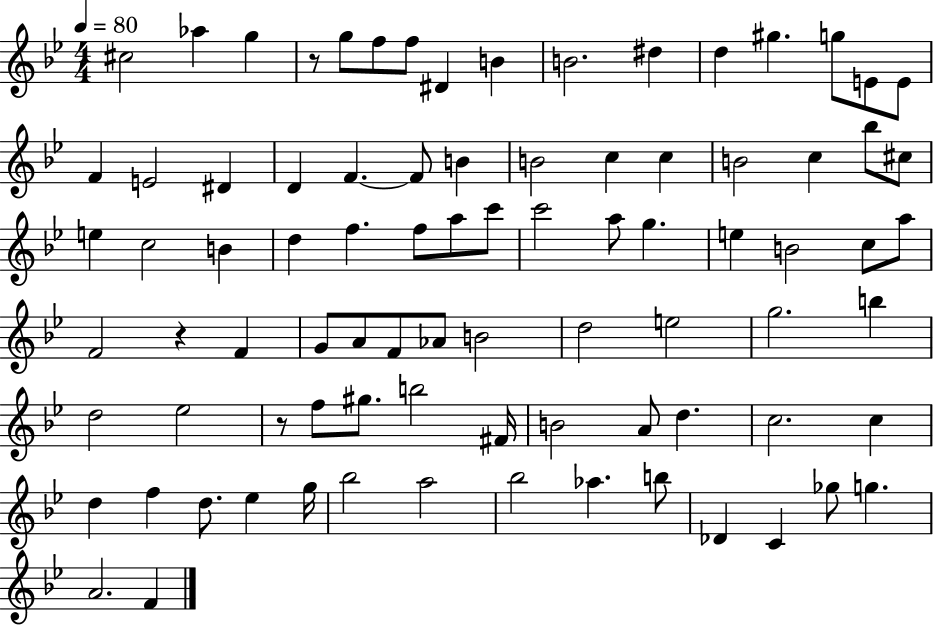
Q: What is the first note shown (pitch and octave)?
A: C#5